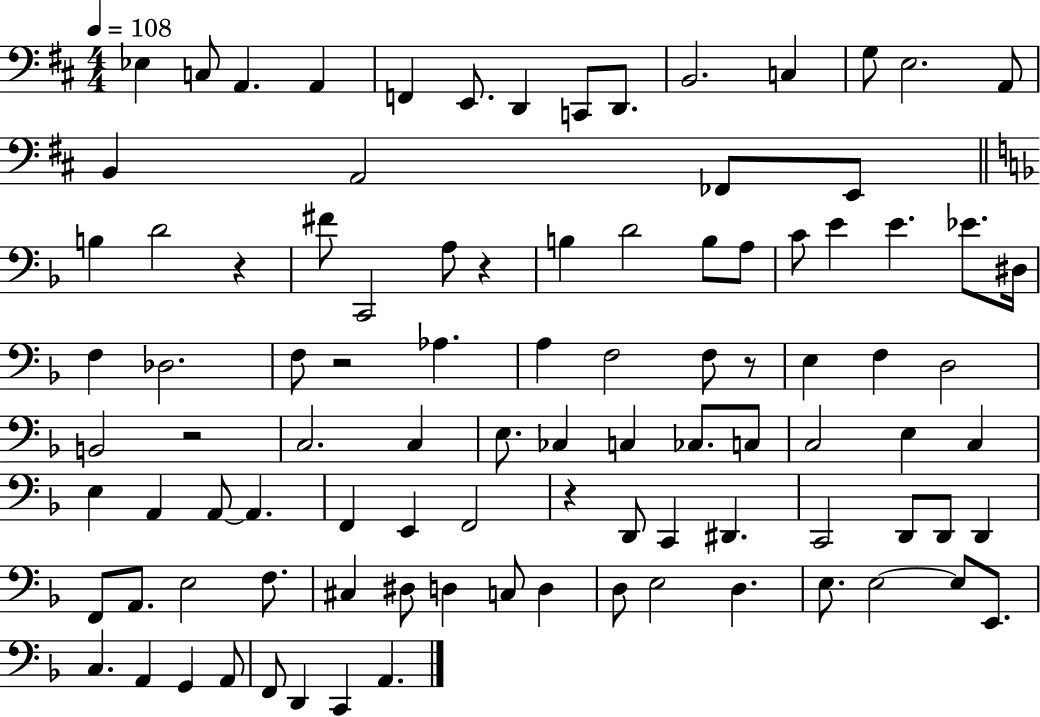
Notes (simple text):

Eb3/q C3/e A2/q. A2/q F2/q E2/e. D2/q C2/e D2/e. B2/h. C3/q G3/e E3/h. A2/e B2/q A2/h Fb2/e E2/e B3/q D4/h R/q F#4/e C2/h A3/e R/q B3/q D4/h B3/e A3/e C4/e E4/q E4/q. Eb4/e. D#3/s F3/q Db3/h. F3/e R/h Ab3/q. A3/q F3/h F3/e R/e E3/q F3/q D3/h B2/h R/h C3/h. C3/q E3/e. Cb3/q C3/q Cb3/e. C3/e C3/h E3/q C3/q E3/q A2/q A2/e A2/q. F2/q E2/q F2/h R/q D2/e C2/q D#2/q. C2/h D2/e D2/e D2/q F2/e A2/e. E3/h F3/e. C#3/q D#3/e D3/q C3/e D3/q D3/e E3/h D3/q. E3/e. E3/h E3/e E2/e. C3/q. A2/q G2/q A2/e F2/e D2/q C2/q A2/q.